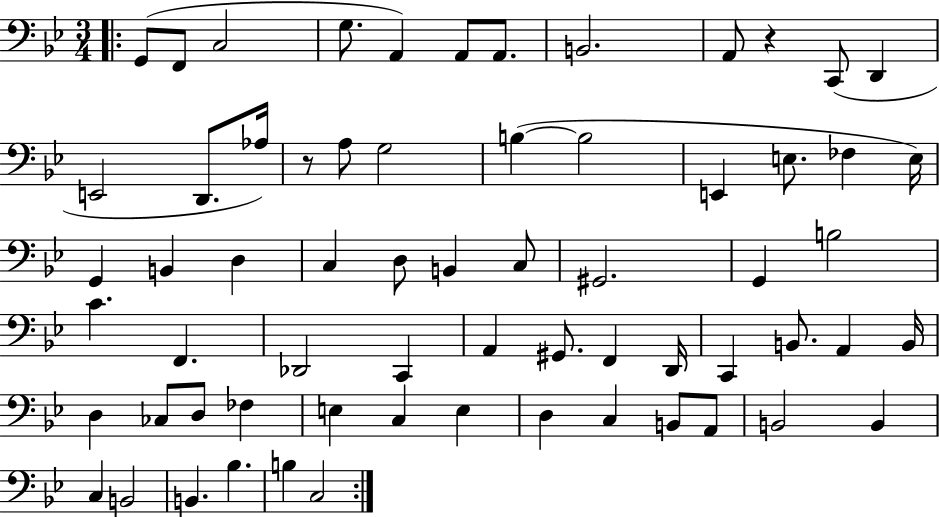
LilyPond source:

{
  \clef bass
  \numericTimeSignature
  \time 3/4
  \key bes \major
  \repeat volta 2 { \bar ".|:" g,8( f,8 c2 | g8. a,4) a,8 a,8. | b,2. | a,8 r4 c,8( d,4 | \break e,2 d,8. aes16) | r8 a8 g2 | b4~( b2 | e,4 e8. fes4 e16) | \break g,4 b,4 d4 | c4 d8 b,4 c8 | gis,2. | g,4 b2 | \break c'4. f,4. | des,2 c,4 | a,4 gis,8. f,4 d,16 | c,4 b,8. a,4 b,16 | \break d4 ces8 d8 fes4 | e4 c4 e4 | d4 c4 b,8 a,8 | b,2 b,4 | \break c4 b,2 | b,4. bes4. | b4 c2 | }
}